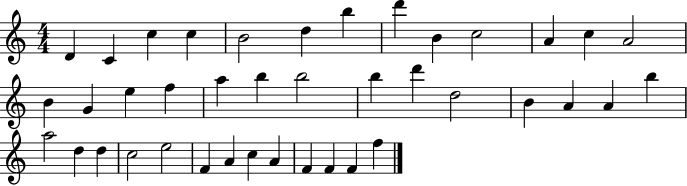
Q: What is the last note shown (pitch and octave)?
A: F5